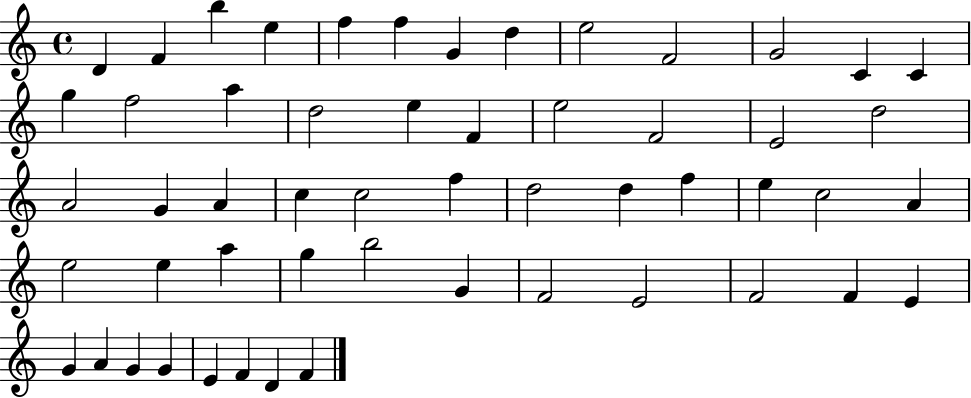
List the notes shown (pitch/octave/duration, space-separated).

D4/q F4/q B5/q E5/q F5/q F5/q G4/q D5/q E5/h F4/h G4/h C4/q C4/q G5/q F5/h A5/q D5/h E5/q F4/q E5/h F4/h E4/h D5/h A4/h G4/q A4/q C5/q C5/h F5/q D5/h D5/q F5/q E5/q C5/h A4/q E5/h E5/q A5/q G5/q B5/h G4/q F4/h E4/h F4/h F4/q E4/q G4/q A4/q G4/q G4/q E4/q F4/q D4/q F4/q